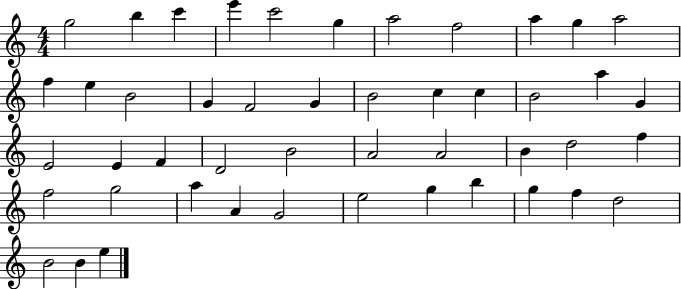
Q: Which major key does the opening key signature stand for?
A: C major